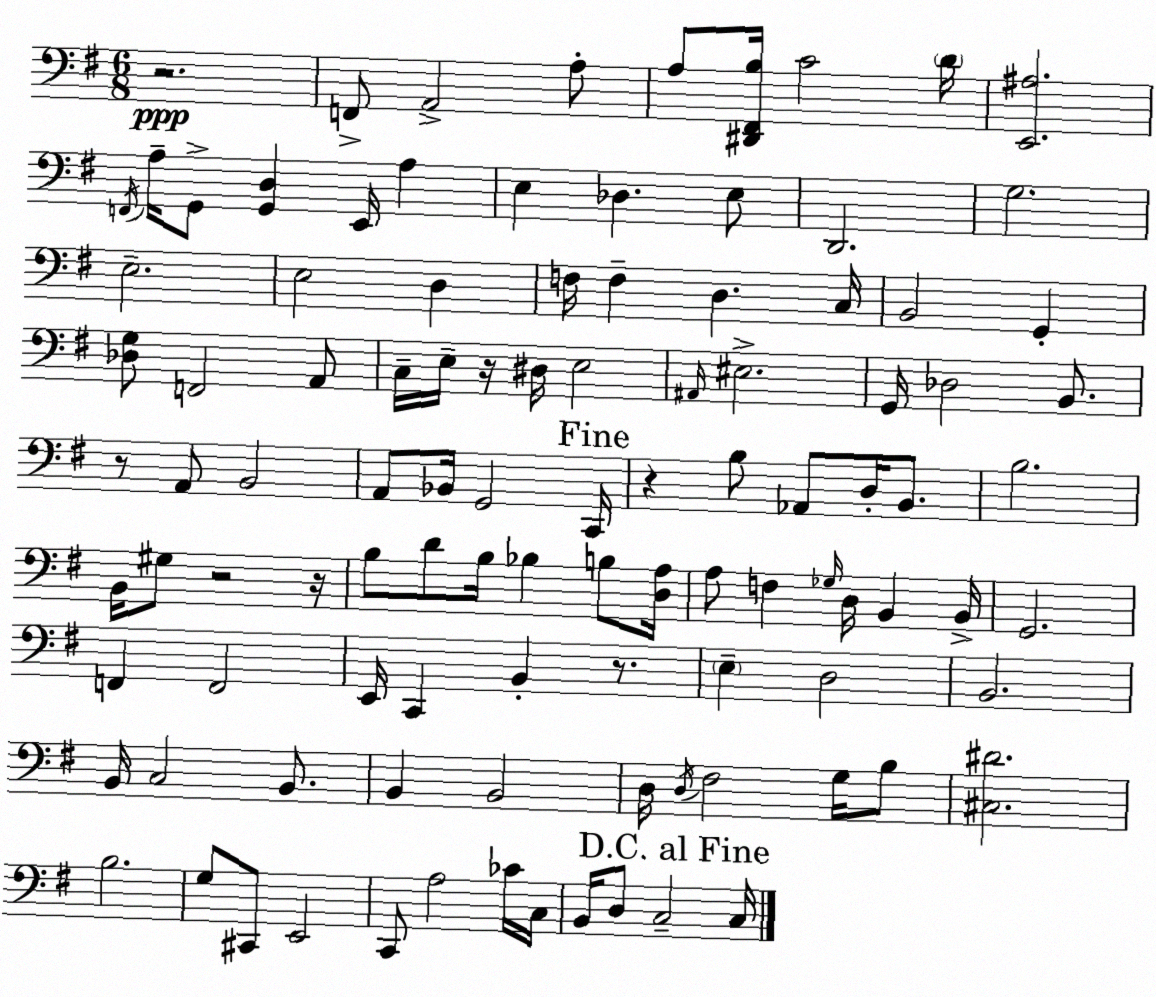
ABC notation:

X:1
T:
M:6/8
L:1/8
K:G clef=bass
!ppp!z6 | !accent!=F,, !accent!A,,4 .A, | A, [^D,,F,,B,]/2 C4 =D/2 | [E,,^A,]6 |
{/=F,,/2} !tenuto!A,/2 !accent!G,, [G,,D,]2 E,,/2 A,2 | E,2 _D,3 E, | D,,6 | G,6 |
!tenuto!E,6 | E,4 D,2 | =F,/2 !tenuto!=F,2 D,3 C,/2 | B,,4 .G,,2 |
[_D,G,] =F,,4 A,, | !tenuto!C,/2 !tenuto!E,/2 z/2 ^D,/2 E,4 | {^A,,/2} !accent!^E,6 | G,,/2 _D,4 B,,3/2 |
z A,, B,,4 | A,, _B,,/2 G,,4 C,,/2 "^Fine"| z2 B, _A,, .D,/2 B,,3/2 | B,6 |
B,,/2 ^G, z4 z/2 | B, D B,/2 _B,2 =B, [D,A,]/2 | A, =F,2 {_G,/2} D,/2 B,,2 !accent!B,,/2 | G,,6 |
=F,,2 =F,,4 | E,,/2 C,,2 .B,,2 z3/2 | !tenuto!E,2 D,4 | B,,6 |
B,,/2 C,4 B,,3/2 | B,,2 B,,4 | D,/2 {/D,/2} F,4 G,/2 B, | [^C,^D]6 |
B,6 | G, ^C,, E,,4 | C,, A,4 _C/2 =C,/2 | B,,/2 D, !tenuto!C,4 C,/2 "^D.C. al Fine"|]